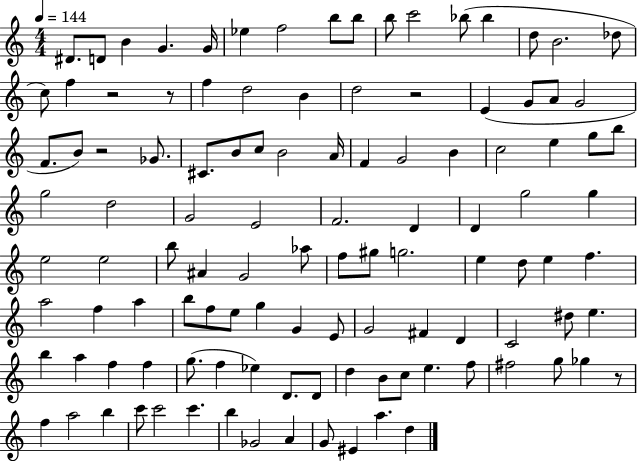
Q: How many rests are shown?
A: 5